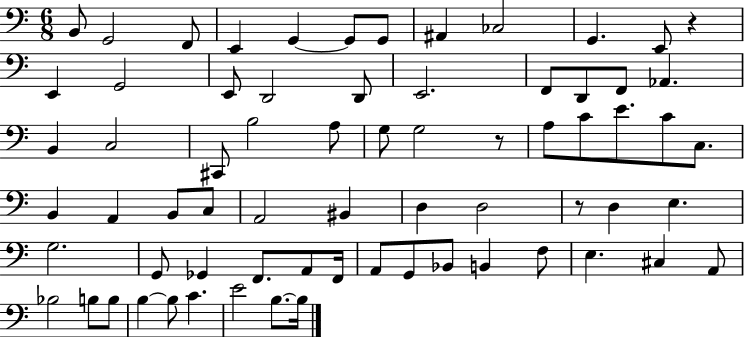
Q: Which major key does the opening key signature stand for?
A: C major